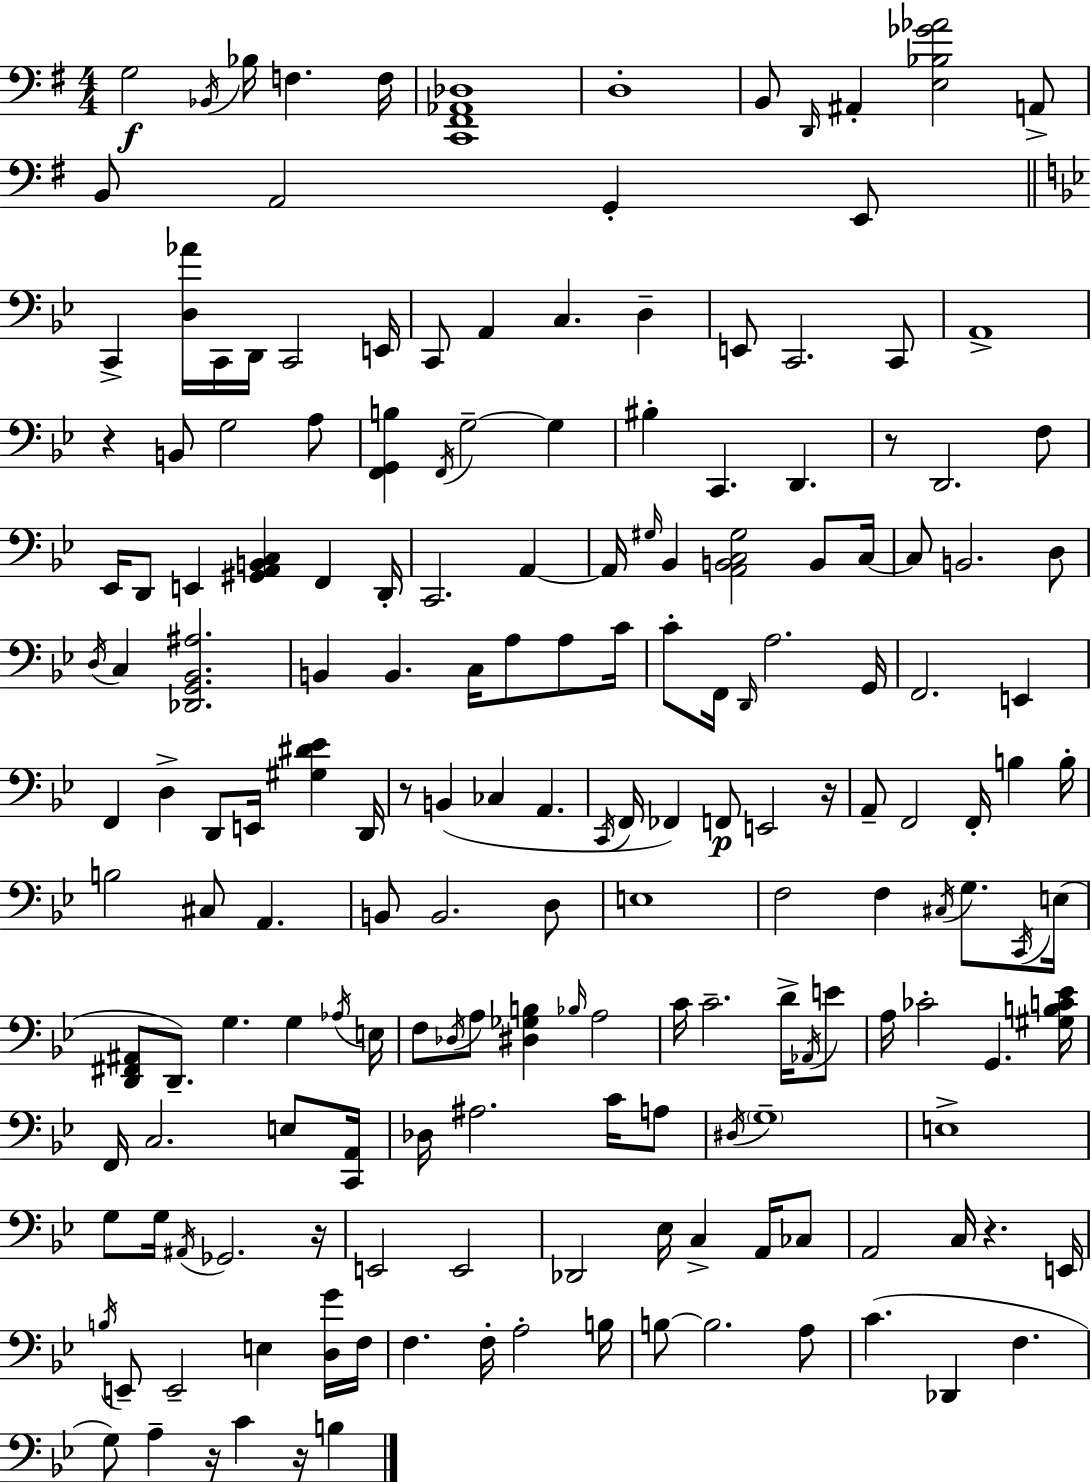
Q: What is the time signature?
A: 4/4